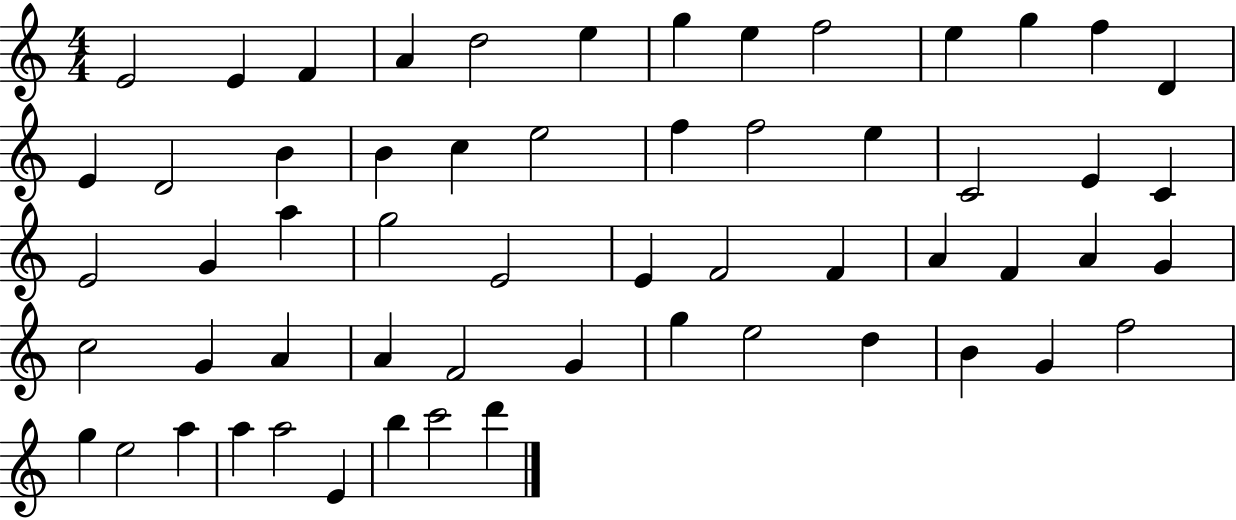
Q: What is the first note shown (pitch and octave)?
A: E4